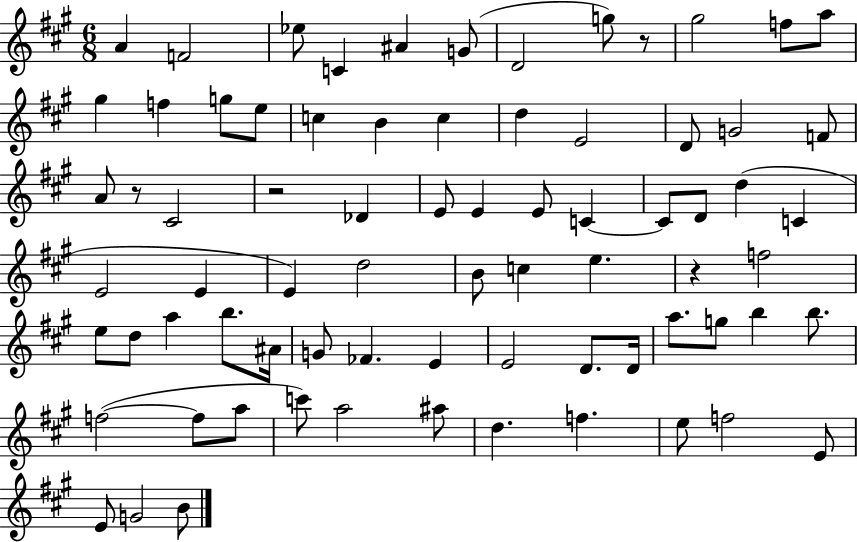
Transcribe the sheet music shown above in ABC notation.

X:1
T:
M:6/8
L:1/8
K:A
A2 =F4 | _e =C2 ^A2 (=G | D4 =g) z | g4 =f a |
g2 =f2 =g e | =c2 B2 =c2 | d2 E4 | D =G4 =F |
A z C4 | z4 _D2 | E E2 E =C2- | =C D (d2 =C2 |
E4 E2 | E2) d4 | B =c2 e3 | z2 =f4 |
e d a2 b3/2 ^A/2 | =G _F3 E2 | E4 D3/2 D/2 | a3/2 =g b2 b3/2 |
(=f4- =f a | =c') a4 ^a | d3 =f3 | e =f4 E |
E =G4 B |]